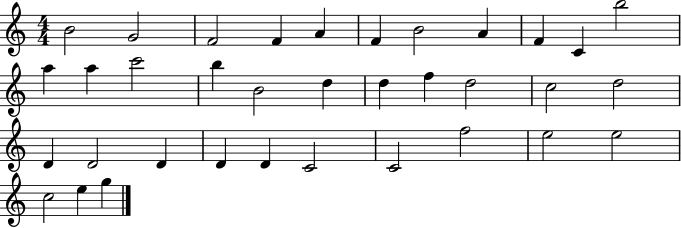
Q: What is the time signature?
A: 4/4